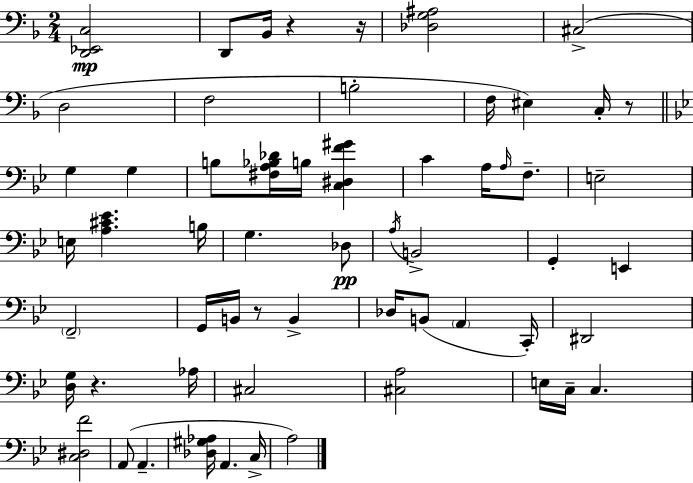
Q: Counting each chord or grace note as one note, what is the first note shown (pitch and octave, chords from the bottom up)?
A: [D2,Eb2,C3]